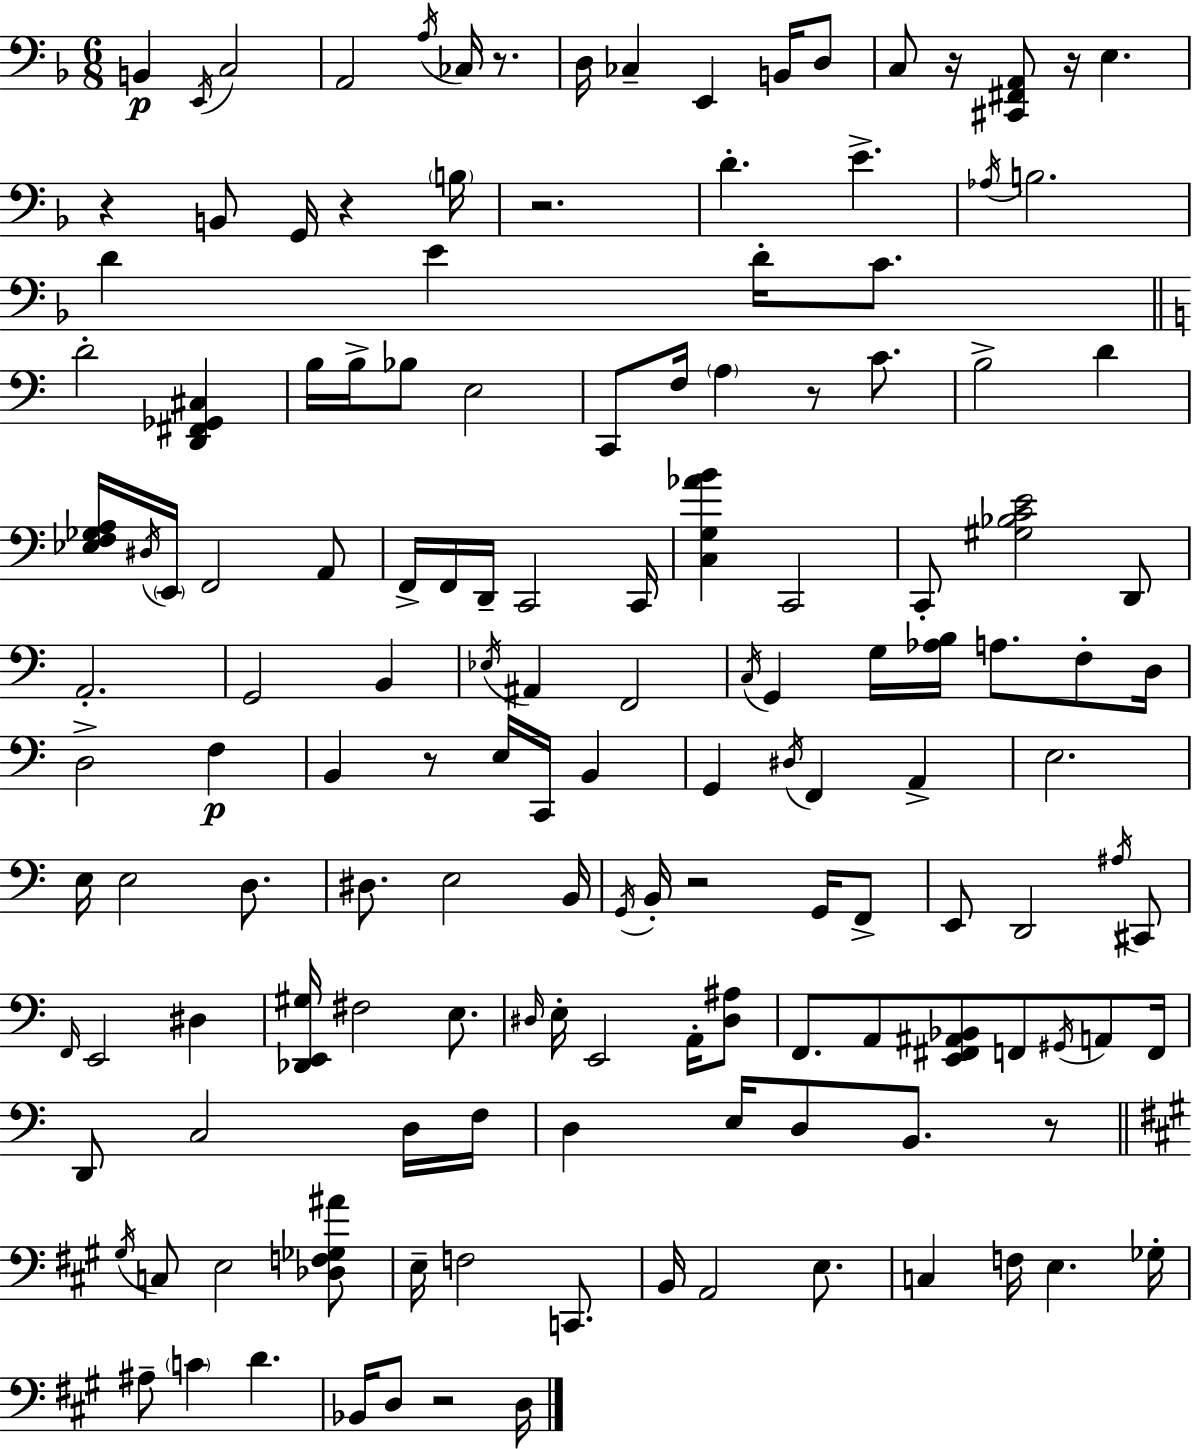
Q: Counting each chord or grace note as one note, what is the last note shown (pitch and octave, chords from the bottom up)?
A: D3